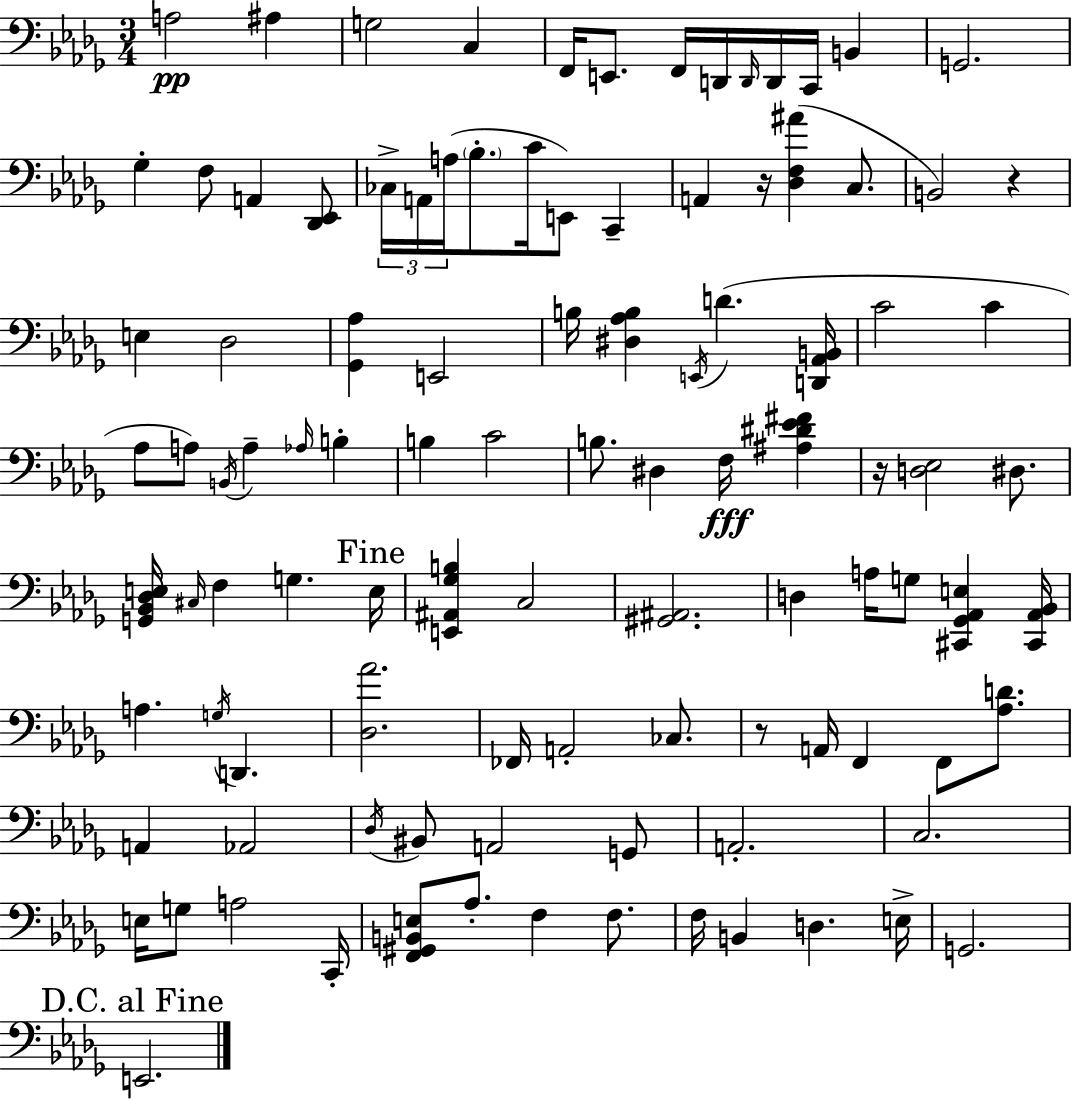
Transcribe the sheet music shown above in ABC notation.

X:1
T:
M:3/4
L:1/8
K:Bbm clef=bass
!pp!=A,4 ^A,2 | =G,4 C,2 | F,,/2 =E,,3/2 F,,/2 =D,,/2 {=D,,/2} =D,,/2 C,,/2 =B,,2 | =G,,6 |
.G,2 F, =A,,2 [D,,E,,] | (3!accent!_C,/2 =A,,/2 (=A,/2 .B,3/2 =C/2 =E,,) !tenuto!=C,,2 | =A,,2 z/2 ([D,F,^A]2 C,3/2 | =B,,4) z2 |
=E,2 D,4 | [G,,A,]2 =E,,4 | =B,/2 [^D,A,=B,]2 {/=E,,/2} (=D3 [=D,,A,,=B,,]/2 | C4 C2 |
A, =A,) {/=B,,/2} !tenuto!=A,2 {_A,/2} .=B,2 | =B,2 C4 | =B,3/2 ^D,2 !fff!F,/2 [^A,^DE^F]2 | z/2 [=D,E,]4 ^D,3/2 |
[=G,,B,,D,=E,]/2 {^C,/2} F,2 =G,3 =E,/2 "^Fine"| [=E,,^A,,G,=B,]2 C,4 | [^G,,^A,,]6 | =D,2 =A,/2 =G, [^C,,_G,,_A,,=E,]2 [^C,,_A,,B,,]/2 |
=A,3 {/=G,/2} =D,,3 | [D,A]6 | _F,,/2 .=A,,4 _C,3/2 | z =A,,/2 F,,2 F,, [_A,=D]3/2 |
=A,,2 _A,,4 | {/D,/2} ^B,, =A,,4 =G,, | .=A,,6 | C,6 |
=E,/2 =G, =A,4 .C,,/2 | [F,,^G,,=B,,=E,] .A,3/2 F,2 F,3/2 | F,/2 =B,,2 =D,3 !accent!=E,/2 | =G,,6 |
=E,,6 "^D.C. al Fine"|]